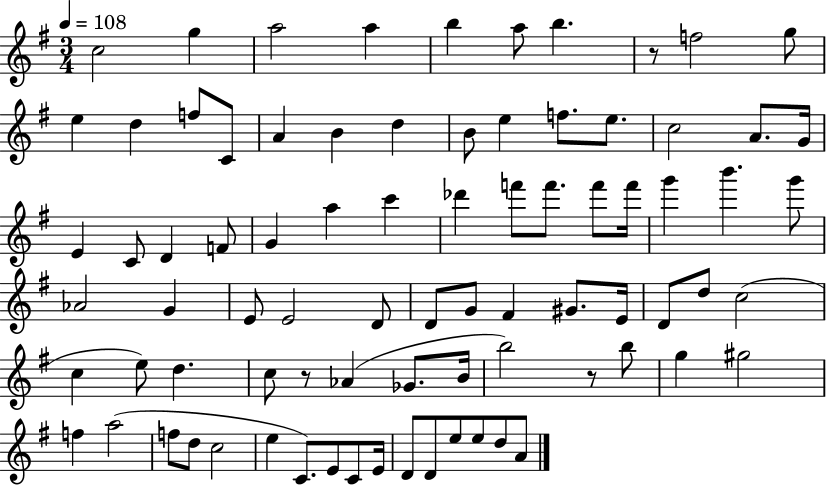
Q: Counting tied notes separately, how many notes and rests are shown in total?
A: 81